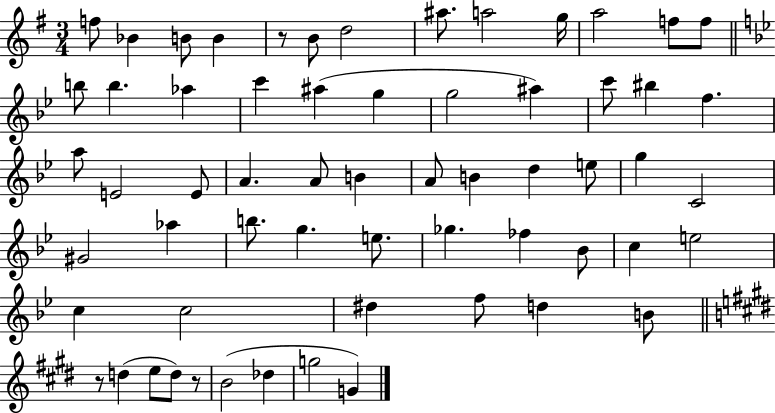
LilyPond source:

{
  \clef treble
  \numericTimeSignature
  \time 3/4
  \key g \major
  f''8 bes'4 b'8 b'4 | r8 b'8 d''2 | ais''8. a''2 g''16 | a''2 f''8 f''8 | \break \bar "||" \break \key g \minor b''8 b''4. aes''4 | c'''4 ais''4( g''4 | g''2 ais''4) | c'''8 bis''4 f''4. | \break a''8 e'2 e'8 | a'4. a'8 b'4 | a'8 b'4 d''4 e''8 | g''4 c'2 | \break gis'2 aes''4 | b''8. g''4. e''8. | ges''4. fes''4 bes'8 | c''4 e''2 | \break c''4 c''2 | dis''4 f''8 d''4 b'8 | \bar "||" \break \key e \major r8 d''4( e''8 d''8) r8 | b'2( des''4 | g''2 g'4) | \bar "|."
}